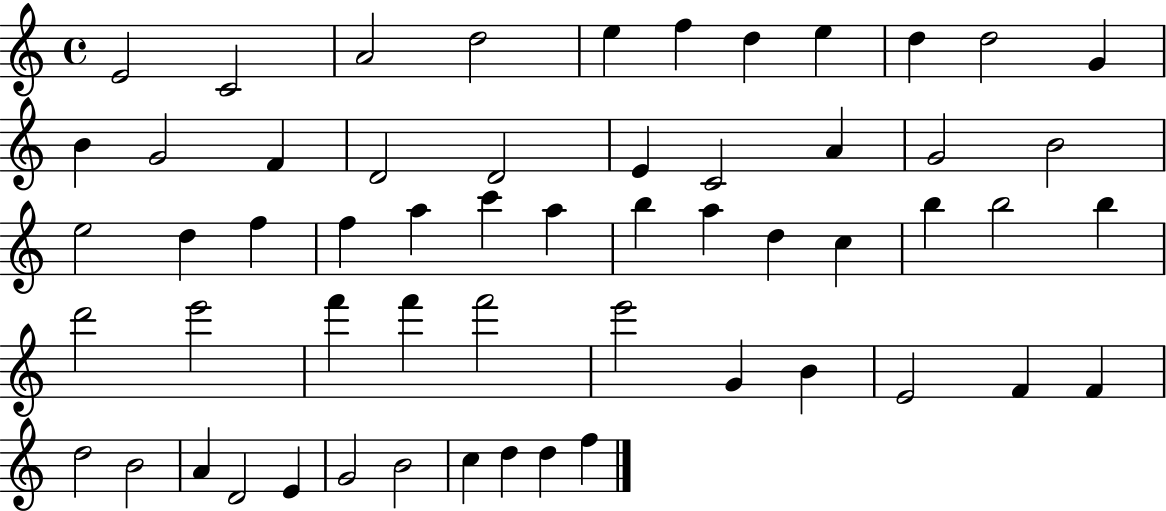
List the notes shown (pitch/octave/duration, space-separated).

E4/h C4/h A4/h D5/h E5/q F5/q D5/q E5/q D5/q D5/h G4/q B4/q G4/h F4/q D4/h D4/h E4/q C4/h A4/q G4/h B4/h E5/h D5/q F5/q F5/q A5/q C6/q A5/q B5/q A5/q D5/q C5/q B5/q B5/h B5/q D6/h E6/h F6/q F6/q F6/h E6/h G4/q B4/q E4/h F4/q F4/q D5/h B4/h A4/q D4/h E4/q G4/h B4/h C5/q D5/q D5/q F5/q